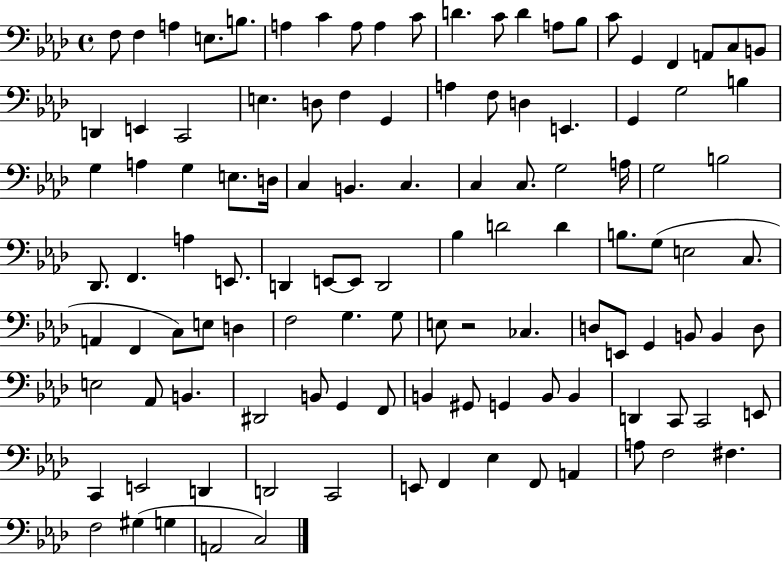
{
  \clef bass
  \time 4/4
  \defaultTimeSignature
  \key aes \major
  f8 f4 a4 e8. b8. | a4 c'4 a8 a4 c'8 | d'4. c'8 d'4 a8 bes8 | c'8 g,4 f,4 a,8 c8 b,8 | \break d,4 e,4 c,2 | e4. d8 f4 g,4 | a4 f8 d4 e,4. | g,4 g2 b4 | \break g4 a4 g4 e8. d16 | c4 b,4. c4. | c4 c8. g2 a16 | g2 b2 | \break des,8. f,4. a4 e,8. | d,4 e,8~ e,8 d,2 | bes4 d'2 d'4 | b8. g8( e2 c8. | \break a,4 f,4 c8) e8 d4 | f2 g4. g8 | e8 r2 ces4. | d8 e,8 g,4 b,8 b,4 d8 | \break e2 aes,8 b,4. | dis,2 b,8 g,4 f,8 | b,4 gis,8 g,4 b,8 b,4 | d,4 c,8 c,2 e,8 | \break c,4 e,2 d,4 | d,2 c,2 | e,8 f,4 ees4 f,8 a,4 | a8 f2 fis4. | \break f2 gis4( g4 | a,2 c2) | \bar "|."
}